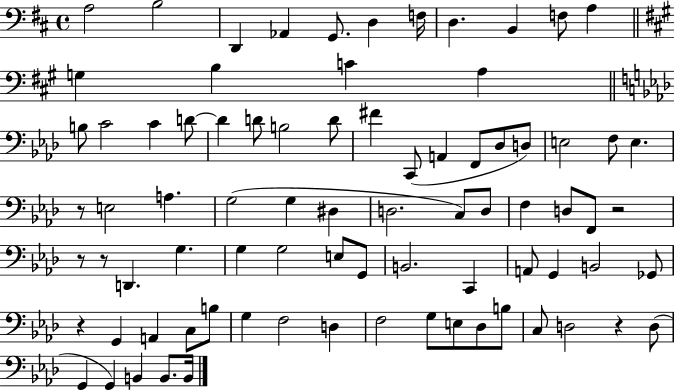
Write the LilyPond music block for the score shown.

{
  \clef bass
  \time 4/4
  \defaultTimeSignature
  \key d \major
  a2 b2 | d,4 aes,4 g,8. d4 f16 | d4. b,4 f8 a4 | \bar "||" \break \key a \major g4 b4 c'4 a4 | \bar "||" \break \key f \minor b8 c'2 c'4 d'8~ | d'4 d'8 b2 d'8 | fis'4 c,8( a,4 f,8 des8 d8) | e2 f8 e4. | \break r8 e2 a4. | g2( g4 dis4 | d2. c8) d8 | f4 d8 f,8 r2 | \break r8 r8 d,4. g4. | g4 g2 e8 g,8 | b,2. c,4 | a,8 g,4 b,2 ges,8 | \break r4 g,4 a,4 c8 b8 | g4 f2 d4 | f2 g8 e8 des8 b8 | c8 d2 r4 d8( | \break g,4 g,4) b,4 b,8. b,16 | \bar "|."
}